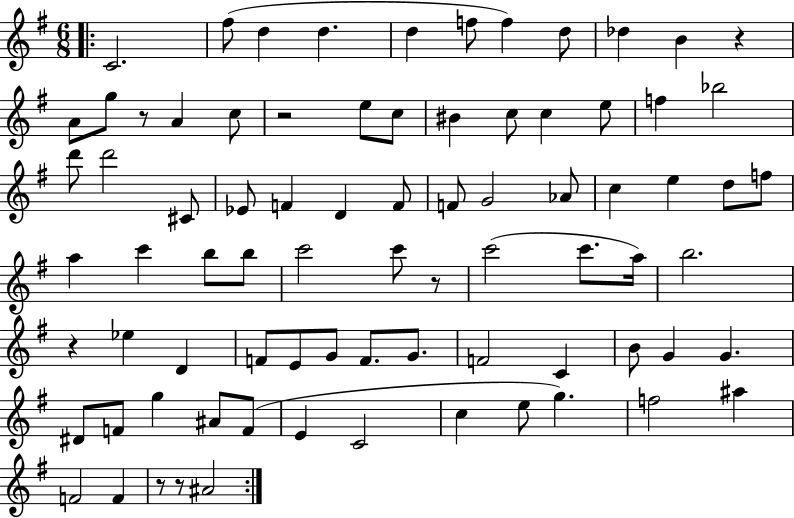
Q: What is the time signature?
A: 6/8